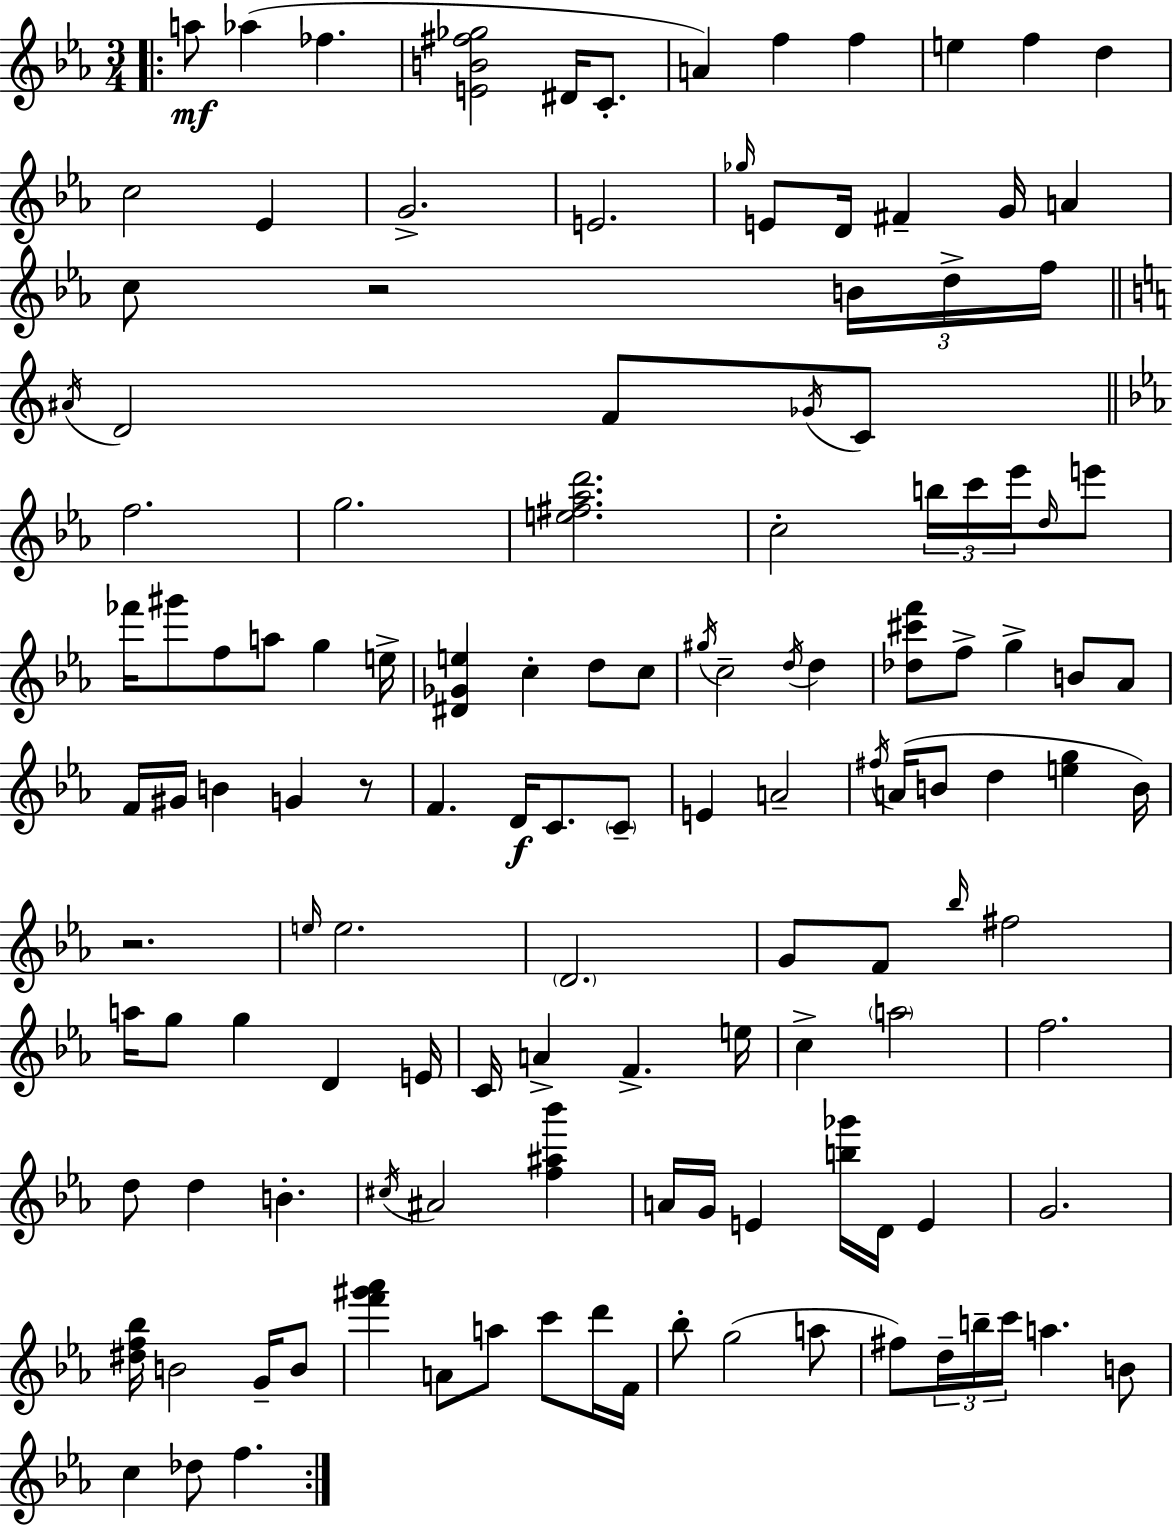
X:1
T:
M:3/4
L:1/8
K:Cm
|: !mf!=a (_a2 _f3 | [=E=B^f_g]4 ^D/2 .C3/2 | =A2) f2 f2 | =e2 f2 d2 |
c4 E2 | !accent!G6 | =E6 | {_g/2} =E D/2 !tenuto!^F2 =G/2 =A2 |
c z4 (3=B/2 !accent!d/2 f/2 ||
K:Am
{/^A/2} D4 F {/_G/2} C ||
K:Eb
f6 | g6 | [=e^fad']6 | .c4 (3=b/2 c'/2 e'/2 {d/2} =e' |
_f'/2 ^g' =f =a =g2 !accent!=e/2 | [^D_G=e]2 .c2 =d c | {/^g/2} !tenuto!c4 {/d/2} d2 | [_d^c'f'] !accent!f !accent!g2 =B A |
F/2 ^G/2 =B2 =G2 z | F3 !f!D/2 C3/2 !tenuto!C | =E2 !tenuto!=A4 | {/^f/2} (=A/2 =B d2 [=eg]2 =B/2) |
z6 | {=e/2} =e6 | D6 | G F {b/2} ^f4 |
=a/2 g g2 D2 =E/2 | C/2 !accent!=A2 !accent!F3 =e/2 | !accent!c2 =a4 | f6 |
d d2 .=B3 | {/^c/2} ^A4 [f^ab']2 | =A/2 G/2 =E2 [=b_g']/2 D/2 =E2 | G6 |
[^dfb]/2 =B4 !tenuto!G/2 =B | [f'^g'a']2 =A =a c' d'/2 F/2 | .b (g4 =a | ^f) (3!tenuto!d/2 !tenuto!=b/2 c'/2 =a3 =B |
c2 _d f3 :|